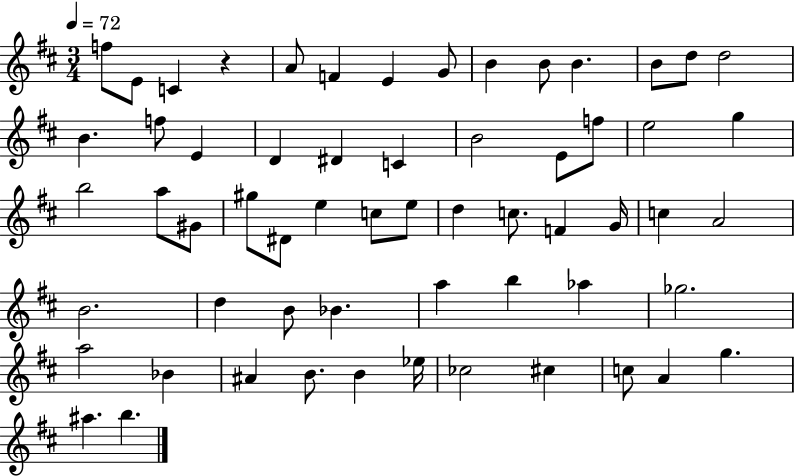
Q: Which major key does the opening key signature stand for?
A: D major